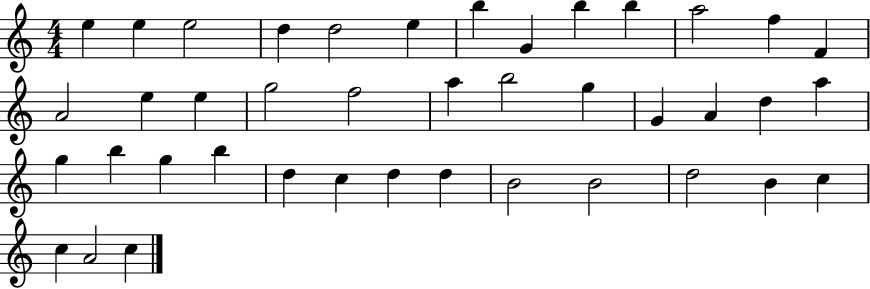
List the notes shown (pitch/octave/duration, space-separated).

E5/q E5/q E5/h D5/q D5/h E5/q B5/q G4/q B5/q B5/q A5/h F5/q F4/q A4/h E5/q E5/q G5/h F5/h A5/q B5/h G5/q G4/q A4/q D5/q A5/q G5/q B5/q G5/q B5/q D5/q C5/q D5/q D5/q B4/h B4/h D5/h B4/q C5/q C5/q A4/h C5/q